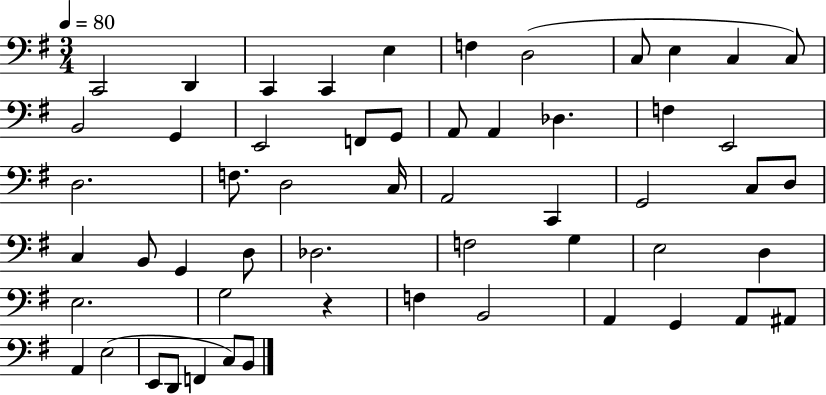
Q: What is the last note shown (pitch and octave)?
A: B2